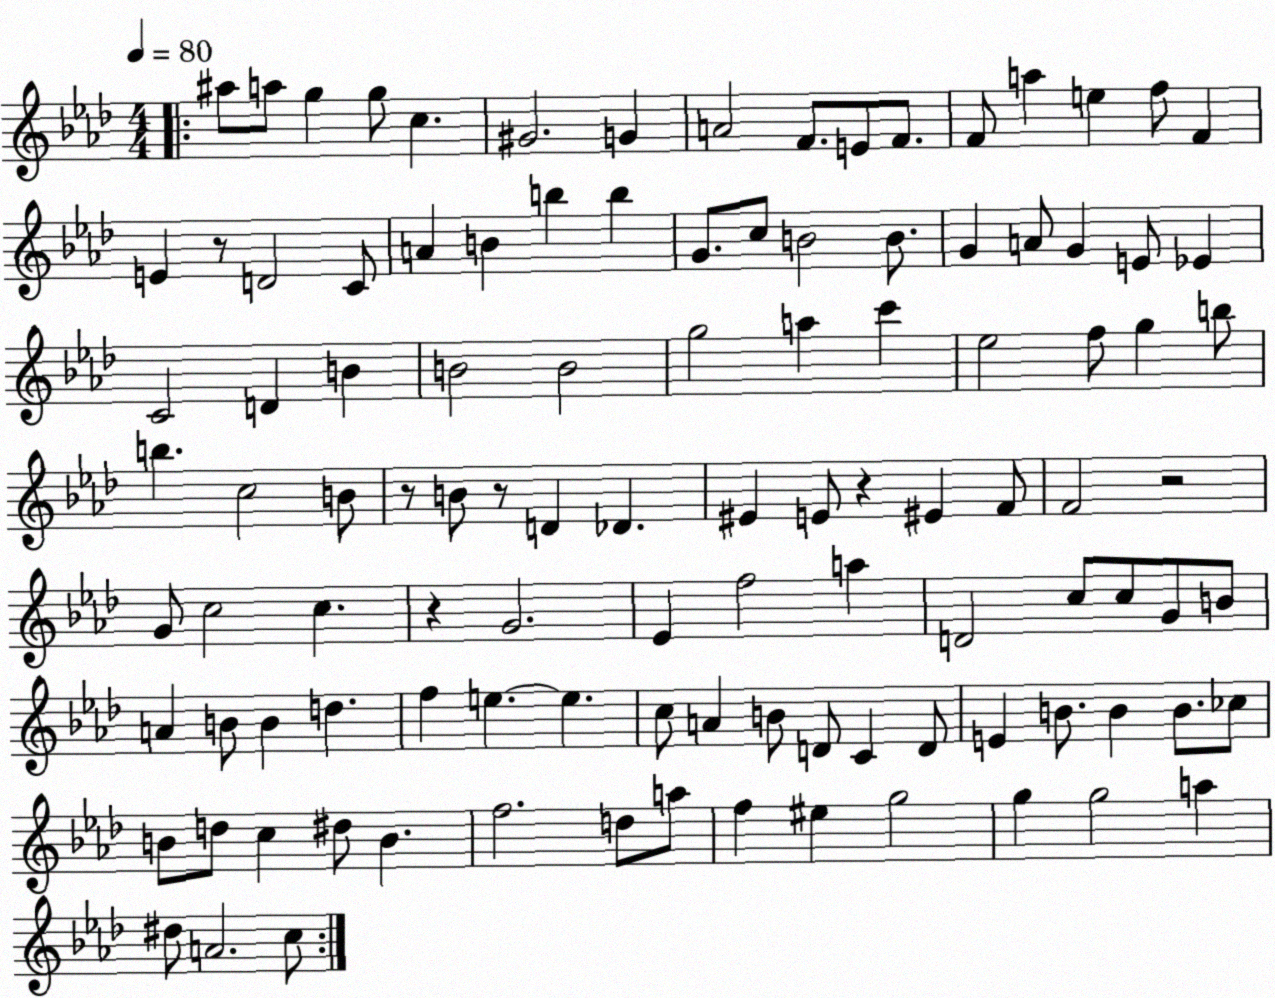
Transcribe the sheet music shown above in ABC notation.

X:1
T:
M:4/4
L:1/8
Q:1/4=80
K:Ab
|: ^a =a g2 g c3 | ^G6 =G2 | =A4 F3/2 =E F3/2 | F =a2 =e2 f F2 |
=E2 z =D4 C | =A2 =B2 =b2 =b2 | G3/2 c =B4 =B3/2 | G2 =A G2 =E _E2 |
C4 =D2 =B2 | =B4 =B4 | g4 =a2 c'2 | e4 f g2 =b |
=b3 c4 =B | z =B z =D2 _D3 | ^E2 =E z2 ^E2 F | F4 z4 |
G c4 c3 | z2 G6 | E2 f4 =a2 | =D4 c c G =B |
=A2 =B =B2 =d3 | f2 =e3- =e3 | c =A2 =B =D C2 =D | =E2 =B3/2 =B2 =B3/2 _c |
=B =d c2 ^d =B3 | f6 =d =a | f2 ^e2 g4 | g2 g4 =a2 |
^d =A6 c :|